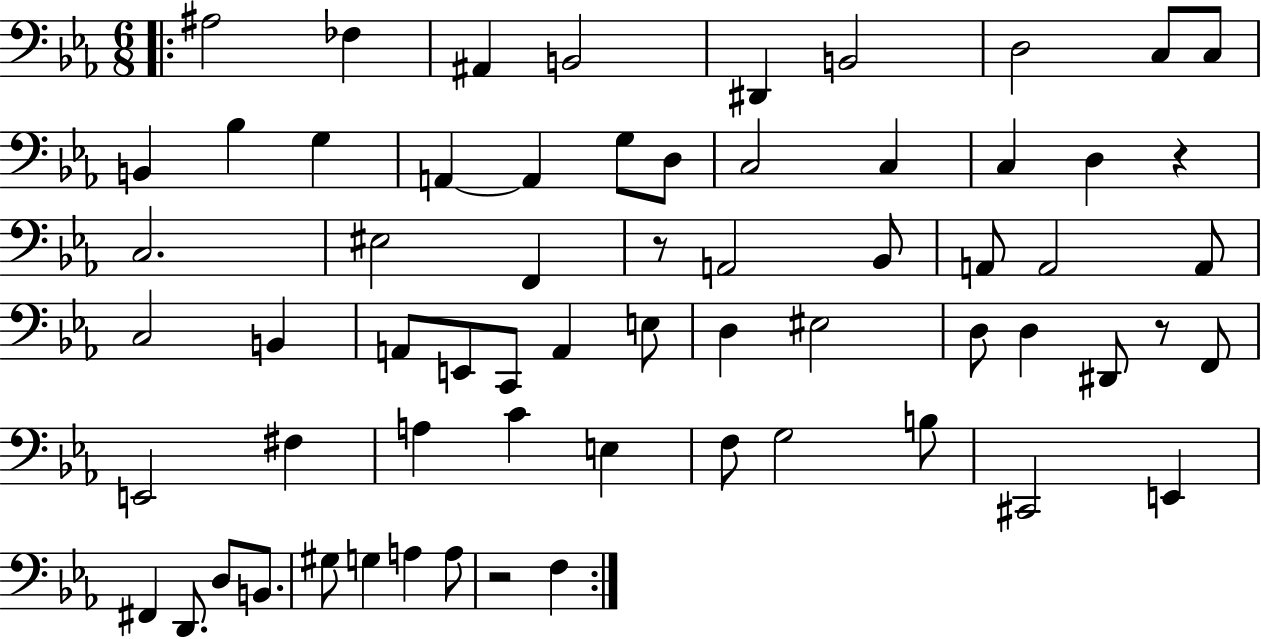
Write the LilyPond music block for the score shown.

{
  \clef bass
  \numericTimeSignature
  \time 6/8
  \key ees \major
  \repeat volta 2 { \bar ".|:" ais2 fes4 | ais,4 b,2 | dis,4 b,2 | d2 c8 c8 | \break b,4 bes4 g4 | a,4~ a,4 g8 d8 | c2 c4 | c4 d4 r4 | \break c2. | eis2 f,4 | r8 a,2 bes,8 | a,8 a,2 a,8 | \break c2 b,4 | a,8 e,8 c,8 a,4 e8 | d4 eis2 | d8 d4 dis,8 r8 f,8 | \break e,2 fis4 | a4 c'4 e4 | f8 g2 b8 | cis,2 e,4 | \break fis,4 d,8. d8 b,8. | gis8 g4 a4 a8 | r2 f4 | }
}